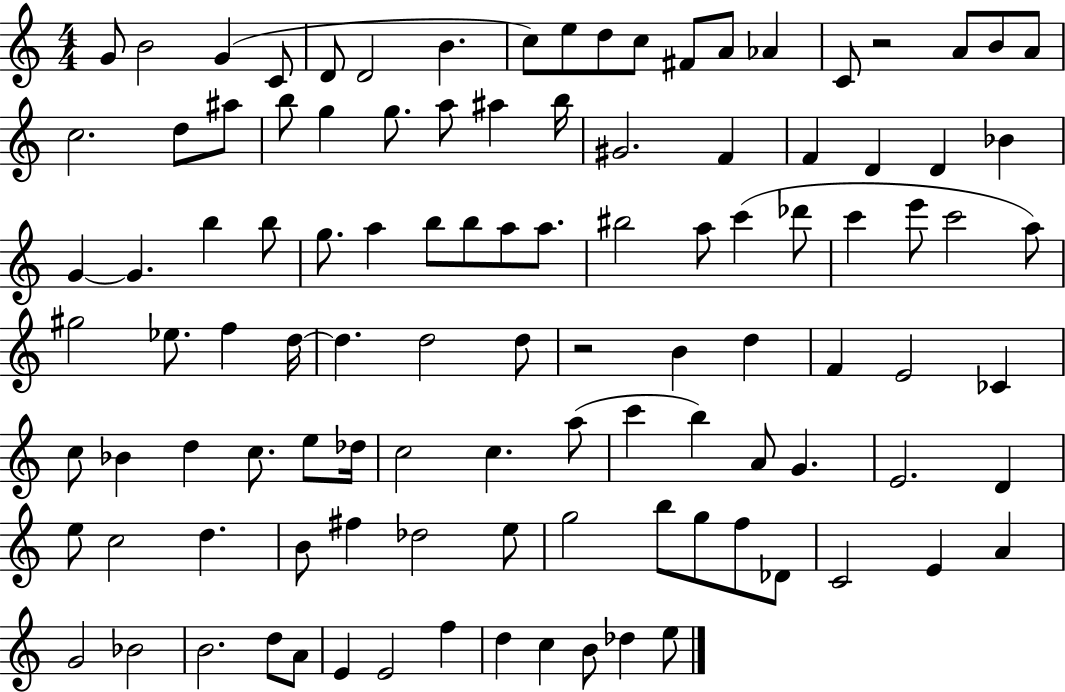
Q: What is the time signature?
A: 4/4